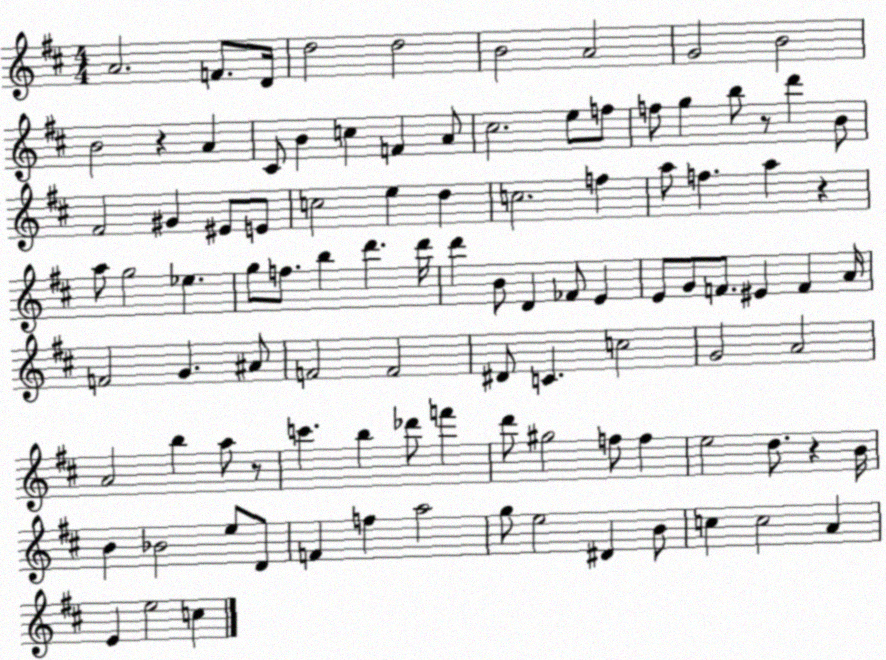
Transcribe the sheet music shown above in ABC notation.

X:1
T:
M:4/4
L:1/8
K:D
A6 =F3/2 D/2 | d4 d4 | B4 A4 | G4 B4 |
B4 z2 A2 | C B2 =c2 =F2 A | c6 e =f | =f g2 b z d'2 B |
F4 ^G2 ^E =E | =c4 e2 d2 | =c6 =f2 | a =f3 a2 z2 |
a g4 _e3 | g =f3/2 b2 d'3 d'/2 | d'2 B D2 _F E2 | E G =F3/2 ^E2 =F2 A/2 |
=F4 G3 ^A | =F4 =F4 | ^D =C3 =c4 | G4 A4 |
A4 b2 a z | =c'3 b2 _d' =f'2 | d' ^g4 =f =f2 | e4 d3/2 z2 B/2 |
B2 _B4 e D | =F2 =f2 a4 | g e4 ^D2 B | =c2 =c4 A2 |
E2 e4 =c2 |]